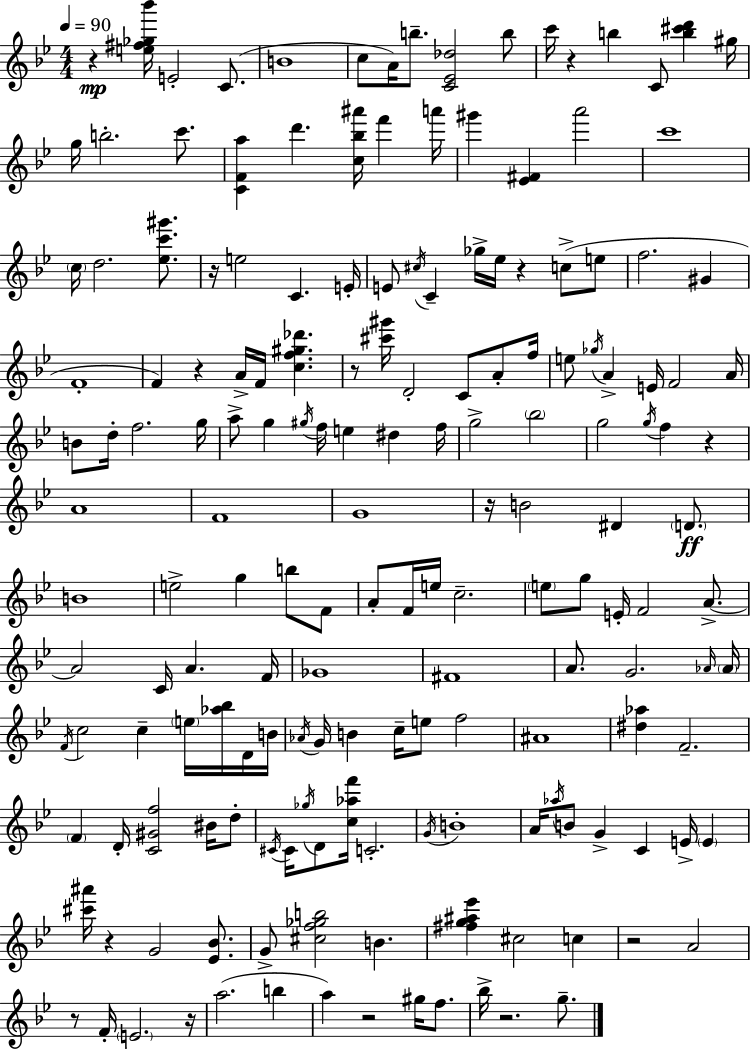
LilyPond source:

{
  \clef treble
  \numericTimeSignature
  \time 4/4
  \key g \minor
  \tempo 4 = 90
  r4\mp <e'' fis'' ges'' bes'''>16 e'2-. c'8.( | b'1 | c''8 a'16) b''8.-- <c' ees' des''>2 b''8 | c'''16 r4 b''4 c'8 <b'' cis''' d'''>4 gis''16 | \break g''16 b''2.-. c'''8. | <c' f' a''>4 d'''4. <c'' bes'' ais'''>16 f'''4 a'''16 | gis'''4 <ees' fis'>4 a'''2 | c'''1 | \break \parenthesize c''16 d''2. <ees'' c''' gis'''>8. | r16 e''2 c'4. e'16-. | e'8 \acciaccatura { cis''16 } c'4-- ges''16-> ees''16 r4 c''8->( e''8 | f''2. gis'4 | \break f'1-. | f'4) r4 a'16-> f'16 <c'' f'' gis'' des'''>4. | r8 <cis''' gis'''>16 d'2-. c'8 a'8-. f''16 | e''8 \acciaccatura { ges''16 } a'4-> e'16 f'2 a'16 | \break b'8 d''16-. f''2. g''16 | a''8-> g''4 \acciaccatura { gis''16 } f''16 e''4 dis''4 f''16 | g''2-> \parenthesize bes''2 | g''2 \acciaccatura { g''16 } f''4 r4 | \break a'1 | f'1 | g'1 | r16 b'2 dis'4 \parenthesize d'8.\ff | \break b'1 | e''2-> g''4 b''8 f'8 | a'8-. f'16 e''16 c''2.-- | \parenthesize e''8 g''8 e'16-. f'2 a'8.->~ | \break a'2 c'16 a'4. f'16 | ges'1 | fis'1 | a'8. g'2. \grace { aes'16 } \parenthesize aes'16 | \break \acciaccatura { f'16 } c''2 c''4-- \parenthesize e''16 <aes'' bes''>16 d'16 b'16 | \acciaccatura { aes'16 } g'16 b'4 c''16-- e''8 f''2 | ais'1 | <dis'' aes''>4 f'2.-- | \break \parenthesize f'4 d'16-. <c' gis' f''>2 bis'16 d''8-. | \acciaccatura { cis'16 } cis'16 \acciaccatura { ges''16 } d'8 <c'' aes'' f'''>16 c'2.-. | \acciaccatura { g'16 } b'1-. | a'16 \acciaccatura { aes''16 } b'8 g'4-> c'4 e'16-> \parenthesize e'4 | \break <cis''' ais'''>16 r4 g'2 <ees' bes'>8. | g'8-> <cis'' f'' ges'' b''>2 b'4. | <fis'' g'' ais'' ees'''>4 cis''2 c''4 | r2 a'2 | \break r8 f'16-. \parenthesize e'2. r16 | a''2.( b''4 | a''4) r2 gis''16 f''8. | bes''16-> r2. g''8.-- | \break \bar "|."
}